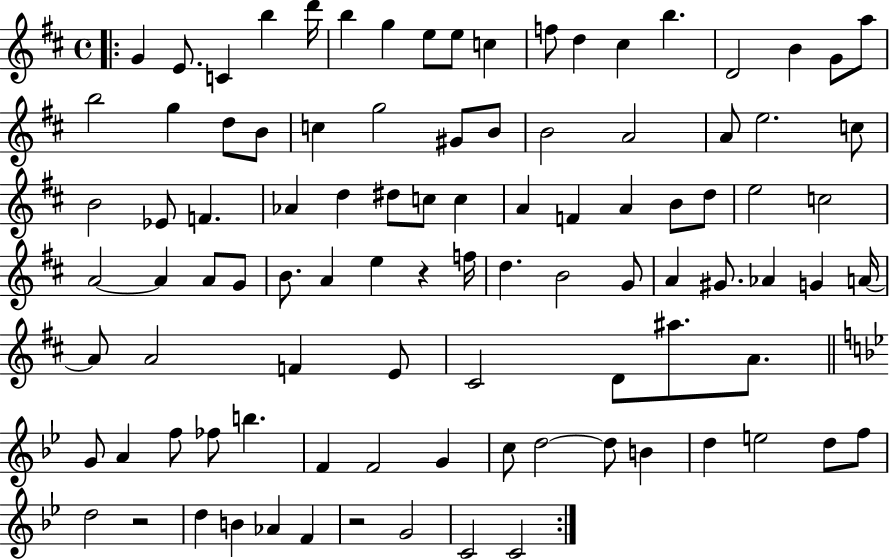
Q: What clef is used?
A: treble